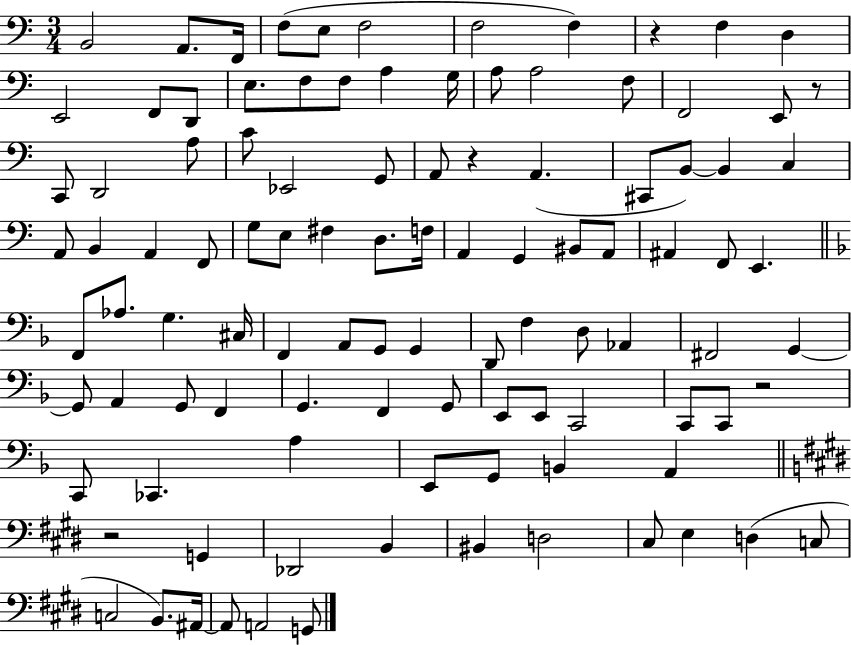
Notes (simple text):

B2/h A2/e. F2/s F3/e E3/e F3/h F3/h F3/q R/q F3/q D3/q E2/h F2/e D2/e E3/e. F3/e F3/e A3/q G3/s A3/e A3/h F3/e F2/h E2/e R/e C2/e D2/h A3/e C4/e Eb2/h G2/e A2/e R/q A2/q. C#2/e B2/e B2/q C3/q A2/e B2/q A2/q F2/e G3/e E3/e F#3/q D3/e. F3/s A2/q G2/q B#2/e A2/e A#2/q F2/e E2/q. F2/e Ab3/e. G3/q. C#3/s F2/q A2/e G2/e G2/q D2/e F3/q D3/e Ab2/q F#2/h G2/q G2/e A2/q G2/e F2/q G2/q. F2/q G2/e E2/e E2/e C2/h C2/e C2/e R/h C2/e Cb2/q. A3/q E2/e G2/e B2/q A2/q R/h G2/q Db2/h B2/q B#2/q D3/h C#3/e E3/q D3/q C3/e C3/h B2/e. A#2/s A#2/e A2/h G2/e